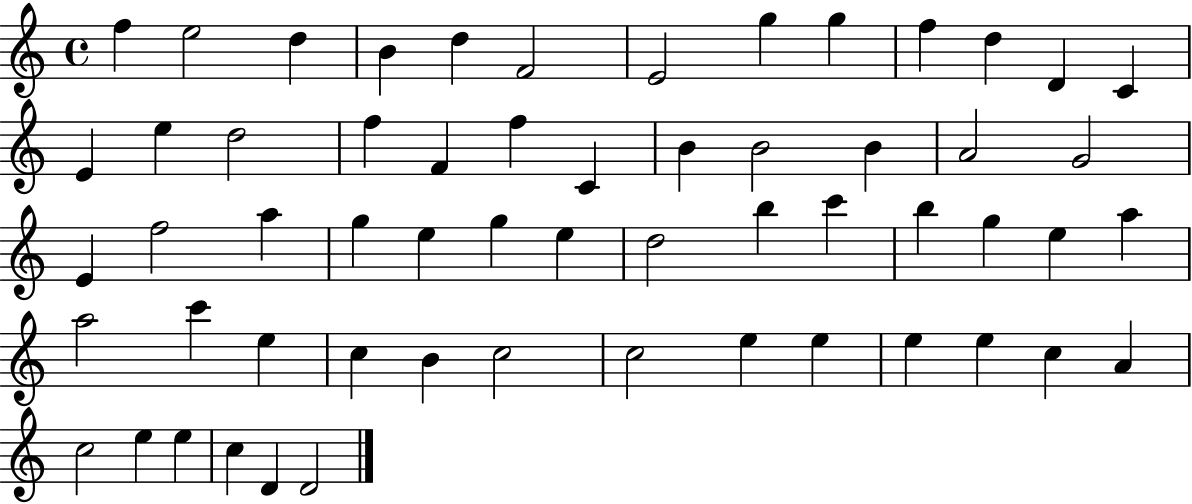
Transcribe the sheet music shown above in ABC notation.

X:1
T:
M:C
L:1/8
K:C
f2 e4 d2 | B2 d2 F4 | E4 g2 g2 | f2 d2 D2 C2 |
E2 e2 d4 | f2 F2 f2 C2 | B2 B4 B2 | A4 G4 |
E2 f4 a2 | g2 e2 g2 e2 | d4 b2 c'2 | b2 g2 e2 a2 |
a4 c'2 e2 | c2 B2 c4 | c4 e2 e2 | e2 e2 c2 A2 |
c4 e2 e2 | c2 D2 D4 |]